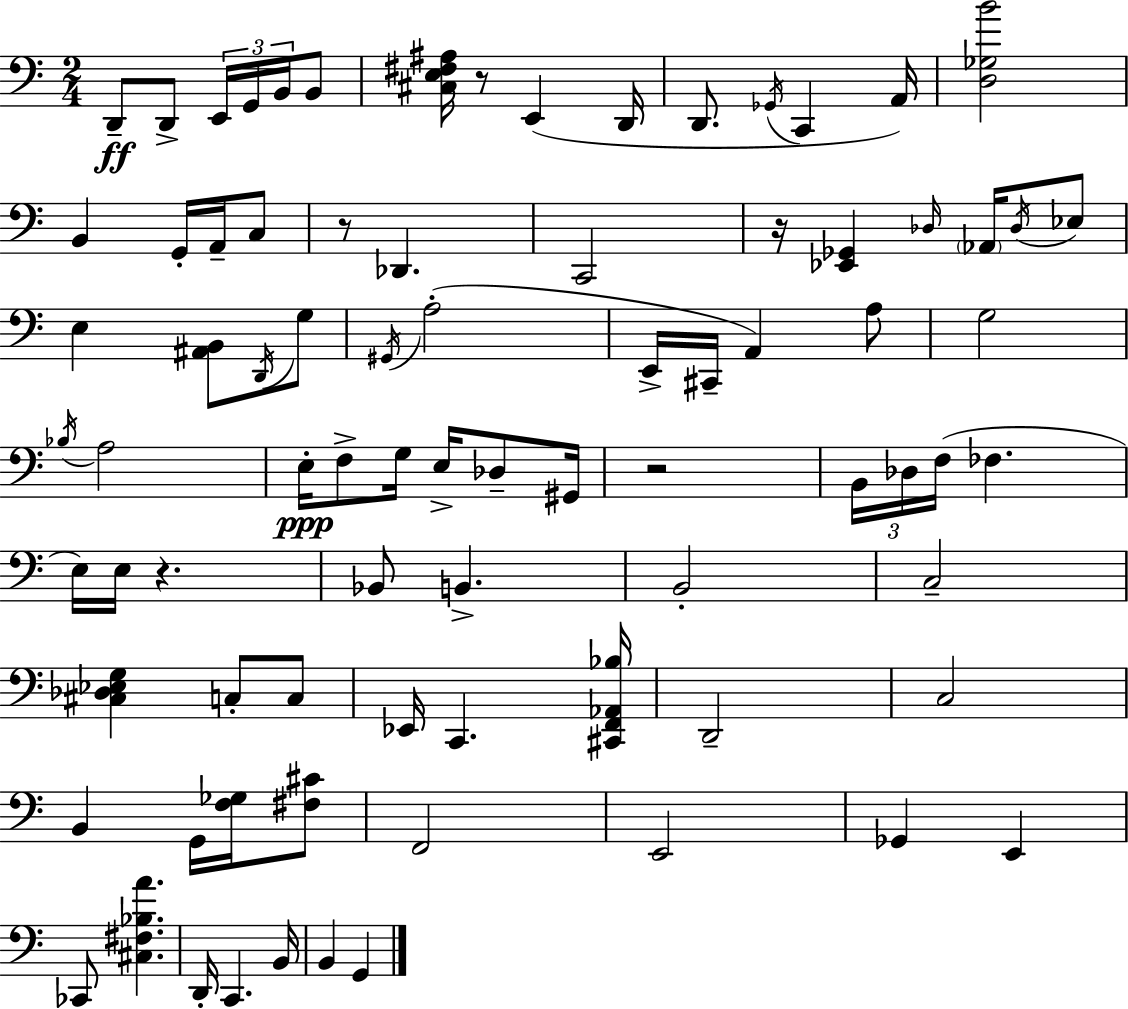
{
  \clef bass
  \numericTimeSignature
  \time 2/4
  \key c \major
  d,8--\ff d,8-> \tuplet 3/2 { e,16 g,16 b,16 } b,8 | <cis e fis ais>16 r8 e,4( d,16 | d,8. \acciaccatura { ges,16 } c,4 a,16) | <d ges b'>2 | \break b,4 g,16-. a,16-- c8 | r8 des,4. | c,2 | r16 <ees, ges,>4 \grace { des16 } \parenthesize aes,16 \acciaccatura { des16 } ees8 | \break e4 <ais, b,>8 \acciaccatura { d,16 } g8 | \acciaccatura { gis,16 }( a2-. | e,16-> cis,16-- a,4) a8 | g2 | \break \acciaccatura { bes16 } a2 | e16-.\ppp f8-> g16 e16-> des8-- gis,16 | r2 | \tuplet 3/2 { b,16 des16 f16( } fes4. | \break e16) e16 r4. | bes,8 b,4.-> | b,2-. | c2-- | \break <cis des ees g>4 c8-. c8 | ees,16 c,4. <cis, f, aes, bes>16 | d,2-- | c2 | \break b,4 g,16 <f ges>16 <fis cis'>8 | f,2 | e,2 | ges,4 e,4 | \break ces,8 <cis fis bes a'>4. | d,16-. c,4. b,16 | b,4 g,4 | \bar "|."
}